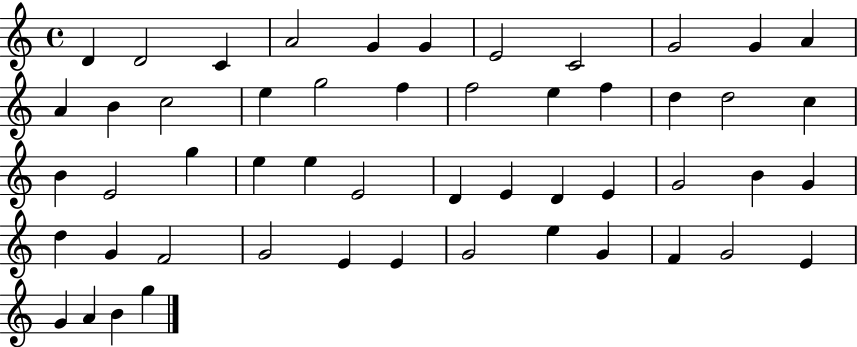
D4/q D4/h C4/q A4/h G4/q G4/q E4/h C4/h G4/h G4/q A4/q A4/q B4/q C5/h E5/q G5/h F5/q F5/h E5/q F5/q D5/q D5/h C5/q B4/q E4/h G5/q E5/q E5/q E4/h D4/q E4/q D4/q E4/q G4/h B4/q G4/q D5/q G4/q F4/h G4/h E4/q E4/q G4/h E5/q G4/q F4/q G4/h E4/q G4/q A4/q B4/q G5/q